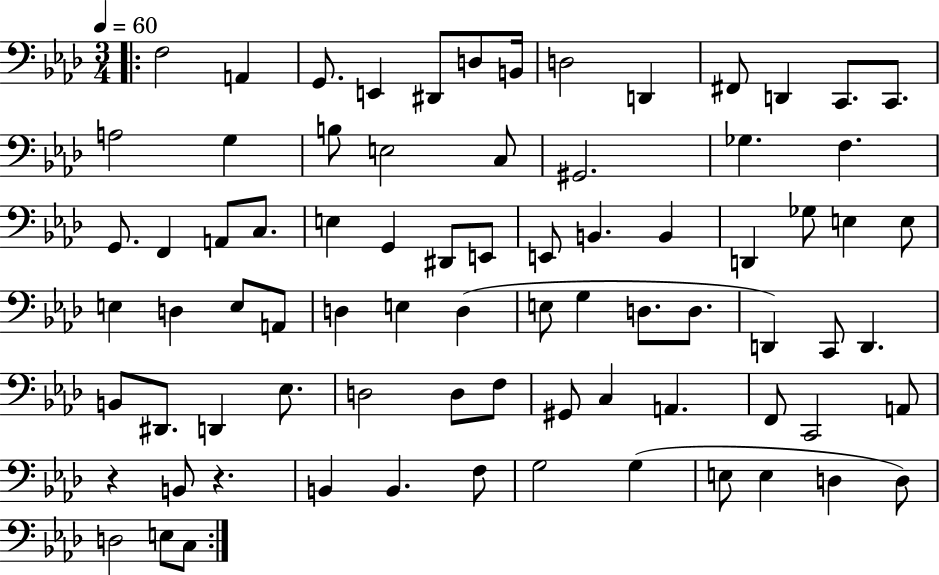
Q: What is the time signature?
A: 3/4